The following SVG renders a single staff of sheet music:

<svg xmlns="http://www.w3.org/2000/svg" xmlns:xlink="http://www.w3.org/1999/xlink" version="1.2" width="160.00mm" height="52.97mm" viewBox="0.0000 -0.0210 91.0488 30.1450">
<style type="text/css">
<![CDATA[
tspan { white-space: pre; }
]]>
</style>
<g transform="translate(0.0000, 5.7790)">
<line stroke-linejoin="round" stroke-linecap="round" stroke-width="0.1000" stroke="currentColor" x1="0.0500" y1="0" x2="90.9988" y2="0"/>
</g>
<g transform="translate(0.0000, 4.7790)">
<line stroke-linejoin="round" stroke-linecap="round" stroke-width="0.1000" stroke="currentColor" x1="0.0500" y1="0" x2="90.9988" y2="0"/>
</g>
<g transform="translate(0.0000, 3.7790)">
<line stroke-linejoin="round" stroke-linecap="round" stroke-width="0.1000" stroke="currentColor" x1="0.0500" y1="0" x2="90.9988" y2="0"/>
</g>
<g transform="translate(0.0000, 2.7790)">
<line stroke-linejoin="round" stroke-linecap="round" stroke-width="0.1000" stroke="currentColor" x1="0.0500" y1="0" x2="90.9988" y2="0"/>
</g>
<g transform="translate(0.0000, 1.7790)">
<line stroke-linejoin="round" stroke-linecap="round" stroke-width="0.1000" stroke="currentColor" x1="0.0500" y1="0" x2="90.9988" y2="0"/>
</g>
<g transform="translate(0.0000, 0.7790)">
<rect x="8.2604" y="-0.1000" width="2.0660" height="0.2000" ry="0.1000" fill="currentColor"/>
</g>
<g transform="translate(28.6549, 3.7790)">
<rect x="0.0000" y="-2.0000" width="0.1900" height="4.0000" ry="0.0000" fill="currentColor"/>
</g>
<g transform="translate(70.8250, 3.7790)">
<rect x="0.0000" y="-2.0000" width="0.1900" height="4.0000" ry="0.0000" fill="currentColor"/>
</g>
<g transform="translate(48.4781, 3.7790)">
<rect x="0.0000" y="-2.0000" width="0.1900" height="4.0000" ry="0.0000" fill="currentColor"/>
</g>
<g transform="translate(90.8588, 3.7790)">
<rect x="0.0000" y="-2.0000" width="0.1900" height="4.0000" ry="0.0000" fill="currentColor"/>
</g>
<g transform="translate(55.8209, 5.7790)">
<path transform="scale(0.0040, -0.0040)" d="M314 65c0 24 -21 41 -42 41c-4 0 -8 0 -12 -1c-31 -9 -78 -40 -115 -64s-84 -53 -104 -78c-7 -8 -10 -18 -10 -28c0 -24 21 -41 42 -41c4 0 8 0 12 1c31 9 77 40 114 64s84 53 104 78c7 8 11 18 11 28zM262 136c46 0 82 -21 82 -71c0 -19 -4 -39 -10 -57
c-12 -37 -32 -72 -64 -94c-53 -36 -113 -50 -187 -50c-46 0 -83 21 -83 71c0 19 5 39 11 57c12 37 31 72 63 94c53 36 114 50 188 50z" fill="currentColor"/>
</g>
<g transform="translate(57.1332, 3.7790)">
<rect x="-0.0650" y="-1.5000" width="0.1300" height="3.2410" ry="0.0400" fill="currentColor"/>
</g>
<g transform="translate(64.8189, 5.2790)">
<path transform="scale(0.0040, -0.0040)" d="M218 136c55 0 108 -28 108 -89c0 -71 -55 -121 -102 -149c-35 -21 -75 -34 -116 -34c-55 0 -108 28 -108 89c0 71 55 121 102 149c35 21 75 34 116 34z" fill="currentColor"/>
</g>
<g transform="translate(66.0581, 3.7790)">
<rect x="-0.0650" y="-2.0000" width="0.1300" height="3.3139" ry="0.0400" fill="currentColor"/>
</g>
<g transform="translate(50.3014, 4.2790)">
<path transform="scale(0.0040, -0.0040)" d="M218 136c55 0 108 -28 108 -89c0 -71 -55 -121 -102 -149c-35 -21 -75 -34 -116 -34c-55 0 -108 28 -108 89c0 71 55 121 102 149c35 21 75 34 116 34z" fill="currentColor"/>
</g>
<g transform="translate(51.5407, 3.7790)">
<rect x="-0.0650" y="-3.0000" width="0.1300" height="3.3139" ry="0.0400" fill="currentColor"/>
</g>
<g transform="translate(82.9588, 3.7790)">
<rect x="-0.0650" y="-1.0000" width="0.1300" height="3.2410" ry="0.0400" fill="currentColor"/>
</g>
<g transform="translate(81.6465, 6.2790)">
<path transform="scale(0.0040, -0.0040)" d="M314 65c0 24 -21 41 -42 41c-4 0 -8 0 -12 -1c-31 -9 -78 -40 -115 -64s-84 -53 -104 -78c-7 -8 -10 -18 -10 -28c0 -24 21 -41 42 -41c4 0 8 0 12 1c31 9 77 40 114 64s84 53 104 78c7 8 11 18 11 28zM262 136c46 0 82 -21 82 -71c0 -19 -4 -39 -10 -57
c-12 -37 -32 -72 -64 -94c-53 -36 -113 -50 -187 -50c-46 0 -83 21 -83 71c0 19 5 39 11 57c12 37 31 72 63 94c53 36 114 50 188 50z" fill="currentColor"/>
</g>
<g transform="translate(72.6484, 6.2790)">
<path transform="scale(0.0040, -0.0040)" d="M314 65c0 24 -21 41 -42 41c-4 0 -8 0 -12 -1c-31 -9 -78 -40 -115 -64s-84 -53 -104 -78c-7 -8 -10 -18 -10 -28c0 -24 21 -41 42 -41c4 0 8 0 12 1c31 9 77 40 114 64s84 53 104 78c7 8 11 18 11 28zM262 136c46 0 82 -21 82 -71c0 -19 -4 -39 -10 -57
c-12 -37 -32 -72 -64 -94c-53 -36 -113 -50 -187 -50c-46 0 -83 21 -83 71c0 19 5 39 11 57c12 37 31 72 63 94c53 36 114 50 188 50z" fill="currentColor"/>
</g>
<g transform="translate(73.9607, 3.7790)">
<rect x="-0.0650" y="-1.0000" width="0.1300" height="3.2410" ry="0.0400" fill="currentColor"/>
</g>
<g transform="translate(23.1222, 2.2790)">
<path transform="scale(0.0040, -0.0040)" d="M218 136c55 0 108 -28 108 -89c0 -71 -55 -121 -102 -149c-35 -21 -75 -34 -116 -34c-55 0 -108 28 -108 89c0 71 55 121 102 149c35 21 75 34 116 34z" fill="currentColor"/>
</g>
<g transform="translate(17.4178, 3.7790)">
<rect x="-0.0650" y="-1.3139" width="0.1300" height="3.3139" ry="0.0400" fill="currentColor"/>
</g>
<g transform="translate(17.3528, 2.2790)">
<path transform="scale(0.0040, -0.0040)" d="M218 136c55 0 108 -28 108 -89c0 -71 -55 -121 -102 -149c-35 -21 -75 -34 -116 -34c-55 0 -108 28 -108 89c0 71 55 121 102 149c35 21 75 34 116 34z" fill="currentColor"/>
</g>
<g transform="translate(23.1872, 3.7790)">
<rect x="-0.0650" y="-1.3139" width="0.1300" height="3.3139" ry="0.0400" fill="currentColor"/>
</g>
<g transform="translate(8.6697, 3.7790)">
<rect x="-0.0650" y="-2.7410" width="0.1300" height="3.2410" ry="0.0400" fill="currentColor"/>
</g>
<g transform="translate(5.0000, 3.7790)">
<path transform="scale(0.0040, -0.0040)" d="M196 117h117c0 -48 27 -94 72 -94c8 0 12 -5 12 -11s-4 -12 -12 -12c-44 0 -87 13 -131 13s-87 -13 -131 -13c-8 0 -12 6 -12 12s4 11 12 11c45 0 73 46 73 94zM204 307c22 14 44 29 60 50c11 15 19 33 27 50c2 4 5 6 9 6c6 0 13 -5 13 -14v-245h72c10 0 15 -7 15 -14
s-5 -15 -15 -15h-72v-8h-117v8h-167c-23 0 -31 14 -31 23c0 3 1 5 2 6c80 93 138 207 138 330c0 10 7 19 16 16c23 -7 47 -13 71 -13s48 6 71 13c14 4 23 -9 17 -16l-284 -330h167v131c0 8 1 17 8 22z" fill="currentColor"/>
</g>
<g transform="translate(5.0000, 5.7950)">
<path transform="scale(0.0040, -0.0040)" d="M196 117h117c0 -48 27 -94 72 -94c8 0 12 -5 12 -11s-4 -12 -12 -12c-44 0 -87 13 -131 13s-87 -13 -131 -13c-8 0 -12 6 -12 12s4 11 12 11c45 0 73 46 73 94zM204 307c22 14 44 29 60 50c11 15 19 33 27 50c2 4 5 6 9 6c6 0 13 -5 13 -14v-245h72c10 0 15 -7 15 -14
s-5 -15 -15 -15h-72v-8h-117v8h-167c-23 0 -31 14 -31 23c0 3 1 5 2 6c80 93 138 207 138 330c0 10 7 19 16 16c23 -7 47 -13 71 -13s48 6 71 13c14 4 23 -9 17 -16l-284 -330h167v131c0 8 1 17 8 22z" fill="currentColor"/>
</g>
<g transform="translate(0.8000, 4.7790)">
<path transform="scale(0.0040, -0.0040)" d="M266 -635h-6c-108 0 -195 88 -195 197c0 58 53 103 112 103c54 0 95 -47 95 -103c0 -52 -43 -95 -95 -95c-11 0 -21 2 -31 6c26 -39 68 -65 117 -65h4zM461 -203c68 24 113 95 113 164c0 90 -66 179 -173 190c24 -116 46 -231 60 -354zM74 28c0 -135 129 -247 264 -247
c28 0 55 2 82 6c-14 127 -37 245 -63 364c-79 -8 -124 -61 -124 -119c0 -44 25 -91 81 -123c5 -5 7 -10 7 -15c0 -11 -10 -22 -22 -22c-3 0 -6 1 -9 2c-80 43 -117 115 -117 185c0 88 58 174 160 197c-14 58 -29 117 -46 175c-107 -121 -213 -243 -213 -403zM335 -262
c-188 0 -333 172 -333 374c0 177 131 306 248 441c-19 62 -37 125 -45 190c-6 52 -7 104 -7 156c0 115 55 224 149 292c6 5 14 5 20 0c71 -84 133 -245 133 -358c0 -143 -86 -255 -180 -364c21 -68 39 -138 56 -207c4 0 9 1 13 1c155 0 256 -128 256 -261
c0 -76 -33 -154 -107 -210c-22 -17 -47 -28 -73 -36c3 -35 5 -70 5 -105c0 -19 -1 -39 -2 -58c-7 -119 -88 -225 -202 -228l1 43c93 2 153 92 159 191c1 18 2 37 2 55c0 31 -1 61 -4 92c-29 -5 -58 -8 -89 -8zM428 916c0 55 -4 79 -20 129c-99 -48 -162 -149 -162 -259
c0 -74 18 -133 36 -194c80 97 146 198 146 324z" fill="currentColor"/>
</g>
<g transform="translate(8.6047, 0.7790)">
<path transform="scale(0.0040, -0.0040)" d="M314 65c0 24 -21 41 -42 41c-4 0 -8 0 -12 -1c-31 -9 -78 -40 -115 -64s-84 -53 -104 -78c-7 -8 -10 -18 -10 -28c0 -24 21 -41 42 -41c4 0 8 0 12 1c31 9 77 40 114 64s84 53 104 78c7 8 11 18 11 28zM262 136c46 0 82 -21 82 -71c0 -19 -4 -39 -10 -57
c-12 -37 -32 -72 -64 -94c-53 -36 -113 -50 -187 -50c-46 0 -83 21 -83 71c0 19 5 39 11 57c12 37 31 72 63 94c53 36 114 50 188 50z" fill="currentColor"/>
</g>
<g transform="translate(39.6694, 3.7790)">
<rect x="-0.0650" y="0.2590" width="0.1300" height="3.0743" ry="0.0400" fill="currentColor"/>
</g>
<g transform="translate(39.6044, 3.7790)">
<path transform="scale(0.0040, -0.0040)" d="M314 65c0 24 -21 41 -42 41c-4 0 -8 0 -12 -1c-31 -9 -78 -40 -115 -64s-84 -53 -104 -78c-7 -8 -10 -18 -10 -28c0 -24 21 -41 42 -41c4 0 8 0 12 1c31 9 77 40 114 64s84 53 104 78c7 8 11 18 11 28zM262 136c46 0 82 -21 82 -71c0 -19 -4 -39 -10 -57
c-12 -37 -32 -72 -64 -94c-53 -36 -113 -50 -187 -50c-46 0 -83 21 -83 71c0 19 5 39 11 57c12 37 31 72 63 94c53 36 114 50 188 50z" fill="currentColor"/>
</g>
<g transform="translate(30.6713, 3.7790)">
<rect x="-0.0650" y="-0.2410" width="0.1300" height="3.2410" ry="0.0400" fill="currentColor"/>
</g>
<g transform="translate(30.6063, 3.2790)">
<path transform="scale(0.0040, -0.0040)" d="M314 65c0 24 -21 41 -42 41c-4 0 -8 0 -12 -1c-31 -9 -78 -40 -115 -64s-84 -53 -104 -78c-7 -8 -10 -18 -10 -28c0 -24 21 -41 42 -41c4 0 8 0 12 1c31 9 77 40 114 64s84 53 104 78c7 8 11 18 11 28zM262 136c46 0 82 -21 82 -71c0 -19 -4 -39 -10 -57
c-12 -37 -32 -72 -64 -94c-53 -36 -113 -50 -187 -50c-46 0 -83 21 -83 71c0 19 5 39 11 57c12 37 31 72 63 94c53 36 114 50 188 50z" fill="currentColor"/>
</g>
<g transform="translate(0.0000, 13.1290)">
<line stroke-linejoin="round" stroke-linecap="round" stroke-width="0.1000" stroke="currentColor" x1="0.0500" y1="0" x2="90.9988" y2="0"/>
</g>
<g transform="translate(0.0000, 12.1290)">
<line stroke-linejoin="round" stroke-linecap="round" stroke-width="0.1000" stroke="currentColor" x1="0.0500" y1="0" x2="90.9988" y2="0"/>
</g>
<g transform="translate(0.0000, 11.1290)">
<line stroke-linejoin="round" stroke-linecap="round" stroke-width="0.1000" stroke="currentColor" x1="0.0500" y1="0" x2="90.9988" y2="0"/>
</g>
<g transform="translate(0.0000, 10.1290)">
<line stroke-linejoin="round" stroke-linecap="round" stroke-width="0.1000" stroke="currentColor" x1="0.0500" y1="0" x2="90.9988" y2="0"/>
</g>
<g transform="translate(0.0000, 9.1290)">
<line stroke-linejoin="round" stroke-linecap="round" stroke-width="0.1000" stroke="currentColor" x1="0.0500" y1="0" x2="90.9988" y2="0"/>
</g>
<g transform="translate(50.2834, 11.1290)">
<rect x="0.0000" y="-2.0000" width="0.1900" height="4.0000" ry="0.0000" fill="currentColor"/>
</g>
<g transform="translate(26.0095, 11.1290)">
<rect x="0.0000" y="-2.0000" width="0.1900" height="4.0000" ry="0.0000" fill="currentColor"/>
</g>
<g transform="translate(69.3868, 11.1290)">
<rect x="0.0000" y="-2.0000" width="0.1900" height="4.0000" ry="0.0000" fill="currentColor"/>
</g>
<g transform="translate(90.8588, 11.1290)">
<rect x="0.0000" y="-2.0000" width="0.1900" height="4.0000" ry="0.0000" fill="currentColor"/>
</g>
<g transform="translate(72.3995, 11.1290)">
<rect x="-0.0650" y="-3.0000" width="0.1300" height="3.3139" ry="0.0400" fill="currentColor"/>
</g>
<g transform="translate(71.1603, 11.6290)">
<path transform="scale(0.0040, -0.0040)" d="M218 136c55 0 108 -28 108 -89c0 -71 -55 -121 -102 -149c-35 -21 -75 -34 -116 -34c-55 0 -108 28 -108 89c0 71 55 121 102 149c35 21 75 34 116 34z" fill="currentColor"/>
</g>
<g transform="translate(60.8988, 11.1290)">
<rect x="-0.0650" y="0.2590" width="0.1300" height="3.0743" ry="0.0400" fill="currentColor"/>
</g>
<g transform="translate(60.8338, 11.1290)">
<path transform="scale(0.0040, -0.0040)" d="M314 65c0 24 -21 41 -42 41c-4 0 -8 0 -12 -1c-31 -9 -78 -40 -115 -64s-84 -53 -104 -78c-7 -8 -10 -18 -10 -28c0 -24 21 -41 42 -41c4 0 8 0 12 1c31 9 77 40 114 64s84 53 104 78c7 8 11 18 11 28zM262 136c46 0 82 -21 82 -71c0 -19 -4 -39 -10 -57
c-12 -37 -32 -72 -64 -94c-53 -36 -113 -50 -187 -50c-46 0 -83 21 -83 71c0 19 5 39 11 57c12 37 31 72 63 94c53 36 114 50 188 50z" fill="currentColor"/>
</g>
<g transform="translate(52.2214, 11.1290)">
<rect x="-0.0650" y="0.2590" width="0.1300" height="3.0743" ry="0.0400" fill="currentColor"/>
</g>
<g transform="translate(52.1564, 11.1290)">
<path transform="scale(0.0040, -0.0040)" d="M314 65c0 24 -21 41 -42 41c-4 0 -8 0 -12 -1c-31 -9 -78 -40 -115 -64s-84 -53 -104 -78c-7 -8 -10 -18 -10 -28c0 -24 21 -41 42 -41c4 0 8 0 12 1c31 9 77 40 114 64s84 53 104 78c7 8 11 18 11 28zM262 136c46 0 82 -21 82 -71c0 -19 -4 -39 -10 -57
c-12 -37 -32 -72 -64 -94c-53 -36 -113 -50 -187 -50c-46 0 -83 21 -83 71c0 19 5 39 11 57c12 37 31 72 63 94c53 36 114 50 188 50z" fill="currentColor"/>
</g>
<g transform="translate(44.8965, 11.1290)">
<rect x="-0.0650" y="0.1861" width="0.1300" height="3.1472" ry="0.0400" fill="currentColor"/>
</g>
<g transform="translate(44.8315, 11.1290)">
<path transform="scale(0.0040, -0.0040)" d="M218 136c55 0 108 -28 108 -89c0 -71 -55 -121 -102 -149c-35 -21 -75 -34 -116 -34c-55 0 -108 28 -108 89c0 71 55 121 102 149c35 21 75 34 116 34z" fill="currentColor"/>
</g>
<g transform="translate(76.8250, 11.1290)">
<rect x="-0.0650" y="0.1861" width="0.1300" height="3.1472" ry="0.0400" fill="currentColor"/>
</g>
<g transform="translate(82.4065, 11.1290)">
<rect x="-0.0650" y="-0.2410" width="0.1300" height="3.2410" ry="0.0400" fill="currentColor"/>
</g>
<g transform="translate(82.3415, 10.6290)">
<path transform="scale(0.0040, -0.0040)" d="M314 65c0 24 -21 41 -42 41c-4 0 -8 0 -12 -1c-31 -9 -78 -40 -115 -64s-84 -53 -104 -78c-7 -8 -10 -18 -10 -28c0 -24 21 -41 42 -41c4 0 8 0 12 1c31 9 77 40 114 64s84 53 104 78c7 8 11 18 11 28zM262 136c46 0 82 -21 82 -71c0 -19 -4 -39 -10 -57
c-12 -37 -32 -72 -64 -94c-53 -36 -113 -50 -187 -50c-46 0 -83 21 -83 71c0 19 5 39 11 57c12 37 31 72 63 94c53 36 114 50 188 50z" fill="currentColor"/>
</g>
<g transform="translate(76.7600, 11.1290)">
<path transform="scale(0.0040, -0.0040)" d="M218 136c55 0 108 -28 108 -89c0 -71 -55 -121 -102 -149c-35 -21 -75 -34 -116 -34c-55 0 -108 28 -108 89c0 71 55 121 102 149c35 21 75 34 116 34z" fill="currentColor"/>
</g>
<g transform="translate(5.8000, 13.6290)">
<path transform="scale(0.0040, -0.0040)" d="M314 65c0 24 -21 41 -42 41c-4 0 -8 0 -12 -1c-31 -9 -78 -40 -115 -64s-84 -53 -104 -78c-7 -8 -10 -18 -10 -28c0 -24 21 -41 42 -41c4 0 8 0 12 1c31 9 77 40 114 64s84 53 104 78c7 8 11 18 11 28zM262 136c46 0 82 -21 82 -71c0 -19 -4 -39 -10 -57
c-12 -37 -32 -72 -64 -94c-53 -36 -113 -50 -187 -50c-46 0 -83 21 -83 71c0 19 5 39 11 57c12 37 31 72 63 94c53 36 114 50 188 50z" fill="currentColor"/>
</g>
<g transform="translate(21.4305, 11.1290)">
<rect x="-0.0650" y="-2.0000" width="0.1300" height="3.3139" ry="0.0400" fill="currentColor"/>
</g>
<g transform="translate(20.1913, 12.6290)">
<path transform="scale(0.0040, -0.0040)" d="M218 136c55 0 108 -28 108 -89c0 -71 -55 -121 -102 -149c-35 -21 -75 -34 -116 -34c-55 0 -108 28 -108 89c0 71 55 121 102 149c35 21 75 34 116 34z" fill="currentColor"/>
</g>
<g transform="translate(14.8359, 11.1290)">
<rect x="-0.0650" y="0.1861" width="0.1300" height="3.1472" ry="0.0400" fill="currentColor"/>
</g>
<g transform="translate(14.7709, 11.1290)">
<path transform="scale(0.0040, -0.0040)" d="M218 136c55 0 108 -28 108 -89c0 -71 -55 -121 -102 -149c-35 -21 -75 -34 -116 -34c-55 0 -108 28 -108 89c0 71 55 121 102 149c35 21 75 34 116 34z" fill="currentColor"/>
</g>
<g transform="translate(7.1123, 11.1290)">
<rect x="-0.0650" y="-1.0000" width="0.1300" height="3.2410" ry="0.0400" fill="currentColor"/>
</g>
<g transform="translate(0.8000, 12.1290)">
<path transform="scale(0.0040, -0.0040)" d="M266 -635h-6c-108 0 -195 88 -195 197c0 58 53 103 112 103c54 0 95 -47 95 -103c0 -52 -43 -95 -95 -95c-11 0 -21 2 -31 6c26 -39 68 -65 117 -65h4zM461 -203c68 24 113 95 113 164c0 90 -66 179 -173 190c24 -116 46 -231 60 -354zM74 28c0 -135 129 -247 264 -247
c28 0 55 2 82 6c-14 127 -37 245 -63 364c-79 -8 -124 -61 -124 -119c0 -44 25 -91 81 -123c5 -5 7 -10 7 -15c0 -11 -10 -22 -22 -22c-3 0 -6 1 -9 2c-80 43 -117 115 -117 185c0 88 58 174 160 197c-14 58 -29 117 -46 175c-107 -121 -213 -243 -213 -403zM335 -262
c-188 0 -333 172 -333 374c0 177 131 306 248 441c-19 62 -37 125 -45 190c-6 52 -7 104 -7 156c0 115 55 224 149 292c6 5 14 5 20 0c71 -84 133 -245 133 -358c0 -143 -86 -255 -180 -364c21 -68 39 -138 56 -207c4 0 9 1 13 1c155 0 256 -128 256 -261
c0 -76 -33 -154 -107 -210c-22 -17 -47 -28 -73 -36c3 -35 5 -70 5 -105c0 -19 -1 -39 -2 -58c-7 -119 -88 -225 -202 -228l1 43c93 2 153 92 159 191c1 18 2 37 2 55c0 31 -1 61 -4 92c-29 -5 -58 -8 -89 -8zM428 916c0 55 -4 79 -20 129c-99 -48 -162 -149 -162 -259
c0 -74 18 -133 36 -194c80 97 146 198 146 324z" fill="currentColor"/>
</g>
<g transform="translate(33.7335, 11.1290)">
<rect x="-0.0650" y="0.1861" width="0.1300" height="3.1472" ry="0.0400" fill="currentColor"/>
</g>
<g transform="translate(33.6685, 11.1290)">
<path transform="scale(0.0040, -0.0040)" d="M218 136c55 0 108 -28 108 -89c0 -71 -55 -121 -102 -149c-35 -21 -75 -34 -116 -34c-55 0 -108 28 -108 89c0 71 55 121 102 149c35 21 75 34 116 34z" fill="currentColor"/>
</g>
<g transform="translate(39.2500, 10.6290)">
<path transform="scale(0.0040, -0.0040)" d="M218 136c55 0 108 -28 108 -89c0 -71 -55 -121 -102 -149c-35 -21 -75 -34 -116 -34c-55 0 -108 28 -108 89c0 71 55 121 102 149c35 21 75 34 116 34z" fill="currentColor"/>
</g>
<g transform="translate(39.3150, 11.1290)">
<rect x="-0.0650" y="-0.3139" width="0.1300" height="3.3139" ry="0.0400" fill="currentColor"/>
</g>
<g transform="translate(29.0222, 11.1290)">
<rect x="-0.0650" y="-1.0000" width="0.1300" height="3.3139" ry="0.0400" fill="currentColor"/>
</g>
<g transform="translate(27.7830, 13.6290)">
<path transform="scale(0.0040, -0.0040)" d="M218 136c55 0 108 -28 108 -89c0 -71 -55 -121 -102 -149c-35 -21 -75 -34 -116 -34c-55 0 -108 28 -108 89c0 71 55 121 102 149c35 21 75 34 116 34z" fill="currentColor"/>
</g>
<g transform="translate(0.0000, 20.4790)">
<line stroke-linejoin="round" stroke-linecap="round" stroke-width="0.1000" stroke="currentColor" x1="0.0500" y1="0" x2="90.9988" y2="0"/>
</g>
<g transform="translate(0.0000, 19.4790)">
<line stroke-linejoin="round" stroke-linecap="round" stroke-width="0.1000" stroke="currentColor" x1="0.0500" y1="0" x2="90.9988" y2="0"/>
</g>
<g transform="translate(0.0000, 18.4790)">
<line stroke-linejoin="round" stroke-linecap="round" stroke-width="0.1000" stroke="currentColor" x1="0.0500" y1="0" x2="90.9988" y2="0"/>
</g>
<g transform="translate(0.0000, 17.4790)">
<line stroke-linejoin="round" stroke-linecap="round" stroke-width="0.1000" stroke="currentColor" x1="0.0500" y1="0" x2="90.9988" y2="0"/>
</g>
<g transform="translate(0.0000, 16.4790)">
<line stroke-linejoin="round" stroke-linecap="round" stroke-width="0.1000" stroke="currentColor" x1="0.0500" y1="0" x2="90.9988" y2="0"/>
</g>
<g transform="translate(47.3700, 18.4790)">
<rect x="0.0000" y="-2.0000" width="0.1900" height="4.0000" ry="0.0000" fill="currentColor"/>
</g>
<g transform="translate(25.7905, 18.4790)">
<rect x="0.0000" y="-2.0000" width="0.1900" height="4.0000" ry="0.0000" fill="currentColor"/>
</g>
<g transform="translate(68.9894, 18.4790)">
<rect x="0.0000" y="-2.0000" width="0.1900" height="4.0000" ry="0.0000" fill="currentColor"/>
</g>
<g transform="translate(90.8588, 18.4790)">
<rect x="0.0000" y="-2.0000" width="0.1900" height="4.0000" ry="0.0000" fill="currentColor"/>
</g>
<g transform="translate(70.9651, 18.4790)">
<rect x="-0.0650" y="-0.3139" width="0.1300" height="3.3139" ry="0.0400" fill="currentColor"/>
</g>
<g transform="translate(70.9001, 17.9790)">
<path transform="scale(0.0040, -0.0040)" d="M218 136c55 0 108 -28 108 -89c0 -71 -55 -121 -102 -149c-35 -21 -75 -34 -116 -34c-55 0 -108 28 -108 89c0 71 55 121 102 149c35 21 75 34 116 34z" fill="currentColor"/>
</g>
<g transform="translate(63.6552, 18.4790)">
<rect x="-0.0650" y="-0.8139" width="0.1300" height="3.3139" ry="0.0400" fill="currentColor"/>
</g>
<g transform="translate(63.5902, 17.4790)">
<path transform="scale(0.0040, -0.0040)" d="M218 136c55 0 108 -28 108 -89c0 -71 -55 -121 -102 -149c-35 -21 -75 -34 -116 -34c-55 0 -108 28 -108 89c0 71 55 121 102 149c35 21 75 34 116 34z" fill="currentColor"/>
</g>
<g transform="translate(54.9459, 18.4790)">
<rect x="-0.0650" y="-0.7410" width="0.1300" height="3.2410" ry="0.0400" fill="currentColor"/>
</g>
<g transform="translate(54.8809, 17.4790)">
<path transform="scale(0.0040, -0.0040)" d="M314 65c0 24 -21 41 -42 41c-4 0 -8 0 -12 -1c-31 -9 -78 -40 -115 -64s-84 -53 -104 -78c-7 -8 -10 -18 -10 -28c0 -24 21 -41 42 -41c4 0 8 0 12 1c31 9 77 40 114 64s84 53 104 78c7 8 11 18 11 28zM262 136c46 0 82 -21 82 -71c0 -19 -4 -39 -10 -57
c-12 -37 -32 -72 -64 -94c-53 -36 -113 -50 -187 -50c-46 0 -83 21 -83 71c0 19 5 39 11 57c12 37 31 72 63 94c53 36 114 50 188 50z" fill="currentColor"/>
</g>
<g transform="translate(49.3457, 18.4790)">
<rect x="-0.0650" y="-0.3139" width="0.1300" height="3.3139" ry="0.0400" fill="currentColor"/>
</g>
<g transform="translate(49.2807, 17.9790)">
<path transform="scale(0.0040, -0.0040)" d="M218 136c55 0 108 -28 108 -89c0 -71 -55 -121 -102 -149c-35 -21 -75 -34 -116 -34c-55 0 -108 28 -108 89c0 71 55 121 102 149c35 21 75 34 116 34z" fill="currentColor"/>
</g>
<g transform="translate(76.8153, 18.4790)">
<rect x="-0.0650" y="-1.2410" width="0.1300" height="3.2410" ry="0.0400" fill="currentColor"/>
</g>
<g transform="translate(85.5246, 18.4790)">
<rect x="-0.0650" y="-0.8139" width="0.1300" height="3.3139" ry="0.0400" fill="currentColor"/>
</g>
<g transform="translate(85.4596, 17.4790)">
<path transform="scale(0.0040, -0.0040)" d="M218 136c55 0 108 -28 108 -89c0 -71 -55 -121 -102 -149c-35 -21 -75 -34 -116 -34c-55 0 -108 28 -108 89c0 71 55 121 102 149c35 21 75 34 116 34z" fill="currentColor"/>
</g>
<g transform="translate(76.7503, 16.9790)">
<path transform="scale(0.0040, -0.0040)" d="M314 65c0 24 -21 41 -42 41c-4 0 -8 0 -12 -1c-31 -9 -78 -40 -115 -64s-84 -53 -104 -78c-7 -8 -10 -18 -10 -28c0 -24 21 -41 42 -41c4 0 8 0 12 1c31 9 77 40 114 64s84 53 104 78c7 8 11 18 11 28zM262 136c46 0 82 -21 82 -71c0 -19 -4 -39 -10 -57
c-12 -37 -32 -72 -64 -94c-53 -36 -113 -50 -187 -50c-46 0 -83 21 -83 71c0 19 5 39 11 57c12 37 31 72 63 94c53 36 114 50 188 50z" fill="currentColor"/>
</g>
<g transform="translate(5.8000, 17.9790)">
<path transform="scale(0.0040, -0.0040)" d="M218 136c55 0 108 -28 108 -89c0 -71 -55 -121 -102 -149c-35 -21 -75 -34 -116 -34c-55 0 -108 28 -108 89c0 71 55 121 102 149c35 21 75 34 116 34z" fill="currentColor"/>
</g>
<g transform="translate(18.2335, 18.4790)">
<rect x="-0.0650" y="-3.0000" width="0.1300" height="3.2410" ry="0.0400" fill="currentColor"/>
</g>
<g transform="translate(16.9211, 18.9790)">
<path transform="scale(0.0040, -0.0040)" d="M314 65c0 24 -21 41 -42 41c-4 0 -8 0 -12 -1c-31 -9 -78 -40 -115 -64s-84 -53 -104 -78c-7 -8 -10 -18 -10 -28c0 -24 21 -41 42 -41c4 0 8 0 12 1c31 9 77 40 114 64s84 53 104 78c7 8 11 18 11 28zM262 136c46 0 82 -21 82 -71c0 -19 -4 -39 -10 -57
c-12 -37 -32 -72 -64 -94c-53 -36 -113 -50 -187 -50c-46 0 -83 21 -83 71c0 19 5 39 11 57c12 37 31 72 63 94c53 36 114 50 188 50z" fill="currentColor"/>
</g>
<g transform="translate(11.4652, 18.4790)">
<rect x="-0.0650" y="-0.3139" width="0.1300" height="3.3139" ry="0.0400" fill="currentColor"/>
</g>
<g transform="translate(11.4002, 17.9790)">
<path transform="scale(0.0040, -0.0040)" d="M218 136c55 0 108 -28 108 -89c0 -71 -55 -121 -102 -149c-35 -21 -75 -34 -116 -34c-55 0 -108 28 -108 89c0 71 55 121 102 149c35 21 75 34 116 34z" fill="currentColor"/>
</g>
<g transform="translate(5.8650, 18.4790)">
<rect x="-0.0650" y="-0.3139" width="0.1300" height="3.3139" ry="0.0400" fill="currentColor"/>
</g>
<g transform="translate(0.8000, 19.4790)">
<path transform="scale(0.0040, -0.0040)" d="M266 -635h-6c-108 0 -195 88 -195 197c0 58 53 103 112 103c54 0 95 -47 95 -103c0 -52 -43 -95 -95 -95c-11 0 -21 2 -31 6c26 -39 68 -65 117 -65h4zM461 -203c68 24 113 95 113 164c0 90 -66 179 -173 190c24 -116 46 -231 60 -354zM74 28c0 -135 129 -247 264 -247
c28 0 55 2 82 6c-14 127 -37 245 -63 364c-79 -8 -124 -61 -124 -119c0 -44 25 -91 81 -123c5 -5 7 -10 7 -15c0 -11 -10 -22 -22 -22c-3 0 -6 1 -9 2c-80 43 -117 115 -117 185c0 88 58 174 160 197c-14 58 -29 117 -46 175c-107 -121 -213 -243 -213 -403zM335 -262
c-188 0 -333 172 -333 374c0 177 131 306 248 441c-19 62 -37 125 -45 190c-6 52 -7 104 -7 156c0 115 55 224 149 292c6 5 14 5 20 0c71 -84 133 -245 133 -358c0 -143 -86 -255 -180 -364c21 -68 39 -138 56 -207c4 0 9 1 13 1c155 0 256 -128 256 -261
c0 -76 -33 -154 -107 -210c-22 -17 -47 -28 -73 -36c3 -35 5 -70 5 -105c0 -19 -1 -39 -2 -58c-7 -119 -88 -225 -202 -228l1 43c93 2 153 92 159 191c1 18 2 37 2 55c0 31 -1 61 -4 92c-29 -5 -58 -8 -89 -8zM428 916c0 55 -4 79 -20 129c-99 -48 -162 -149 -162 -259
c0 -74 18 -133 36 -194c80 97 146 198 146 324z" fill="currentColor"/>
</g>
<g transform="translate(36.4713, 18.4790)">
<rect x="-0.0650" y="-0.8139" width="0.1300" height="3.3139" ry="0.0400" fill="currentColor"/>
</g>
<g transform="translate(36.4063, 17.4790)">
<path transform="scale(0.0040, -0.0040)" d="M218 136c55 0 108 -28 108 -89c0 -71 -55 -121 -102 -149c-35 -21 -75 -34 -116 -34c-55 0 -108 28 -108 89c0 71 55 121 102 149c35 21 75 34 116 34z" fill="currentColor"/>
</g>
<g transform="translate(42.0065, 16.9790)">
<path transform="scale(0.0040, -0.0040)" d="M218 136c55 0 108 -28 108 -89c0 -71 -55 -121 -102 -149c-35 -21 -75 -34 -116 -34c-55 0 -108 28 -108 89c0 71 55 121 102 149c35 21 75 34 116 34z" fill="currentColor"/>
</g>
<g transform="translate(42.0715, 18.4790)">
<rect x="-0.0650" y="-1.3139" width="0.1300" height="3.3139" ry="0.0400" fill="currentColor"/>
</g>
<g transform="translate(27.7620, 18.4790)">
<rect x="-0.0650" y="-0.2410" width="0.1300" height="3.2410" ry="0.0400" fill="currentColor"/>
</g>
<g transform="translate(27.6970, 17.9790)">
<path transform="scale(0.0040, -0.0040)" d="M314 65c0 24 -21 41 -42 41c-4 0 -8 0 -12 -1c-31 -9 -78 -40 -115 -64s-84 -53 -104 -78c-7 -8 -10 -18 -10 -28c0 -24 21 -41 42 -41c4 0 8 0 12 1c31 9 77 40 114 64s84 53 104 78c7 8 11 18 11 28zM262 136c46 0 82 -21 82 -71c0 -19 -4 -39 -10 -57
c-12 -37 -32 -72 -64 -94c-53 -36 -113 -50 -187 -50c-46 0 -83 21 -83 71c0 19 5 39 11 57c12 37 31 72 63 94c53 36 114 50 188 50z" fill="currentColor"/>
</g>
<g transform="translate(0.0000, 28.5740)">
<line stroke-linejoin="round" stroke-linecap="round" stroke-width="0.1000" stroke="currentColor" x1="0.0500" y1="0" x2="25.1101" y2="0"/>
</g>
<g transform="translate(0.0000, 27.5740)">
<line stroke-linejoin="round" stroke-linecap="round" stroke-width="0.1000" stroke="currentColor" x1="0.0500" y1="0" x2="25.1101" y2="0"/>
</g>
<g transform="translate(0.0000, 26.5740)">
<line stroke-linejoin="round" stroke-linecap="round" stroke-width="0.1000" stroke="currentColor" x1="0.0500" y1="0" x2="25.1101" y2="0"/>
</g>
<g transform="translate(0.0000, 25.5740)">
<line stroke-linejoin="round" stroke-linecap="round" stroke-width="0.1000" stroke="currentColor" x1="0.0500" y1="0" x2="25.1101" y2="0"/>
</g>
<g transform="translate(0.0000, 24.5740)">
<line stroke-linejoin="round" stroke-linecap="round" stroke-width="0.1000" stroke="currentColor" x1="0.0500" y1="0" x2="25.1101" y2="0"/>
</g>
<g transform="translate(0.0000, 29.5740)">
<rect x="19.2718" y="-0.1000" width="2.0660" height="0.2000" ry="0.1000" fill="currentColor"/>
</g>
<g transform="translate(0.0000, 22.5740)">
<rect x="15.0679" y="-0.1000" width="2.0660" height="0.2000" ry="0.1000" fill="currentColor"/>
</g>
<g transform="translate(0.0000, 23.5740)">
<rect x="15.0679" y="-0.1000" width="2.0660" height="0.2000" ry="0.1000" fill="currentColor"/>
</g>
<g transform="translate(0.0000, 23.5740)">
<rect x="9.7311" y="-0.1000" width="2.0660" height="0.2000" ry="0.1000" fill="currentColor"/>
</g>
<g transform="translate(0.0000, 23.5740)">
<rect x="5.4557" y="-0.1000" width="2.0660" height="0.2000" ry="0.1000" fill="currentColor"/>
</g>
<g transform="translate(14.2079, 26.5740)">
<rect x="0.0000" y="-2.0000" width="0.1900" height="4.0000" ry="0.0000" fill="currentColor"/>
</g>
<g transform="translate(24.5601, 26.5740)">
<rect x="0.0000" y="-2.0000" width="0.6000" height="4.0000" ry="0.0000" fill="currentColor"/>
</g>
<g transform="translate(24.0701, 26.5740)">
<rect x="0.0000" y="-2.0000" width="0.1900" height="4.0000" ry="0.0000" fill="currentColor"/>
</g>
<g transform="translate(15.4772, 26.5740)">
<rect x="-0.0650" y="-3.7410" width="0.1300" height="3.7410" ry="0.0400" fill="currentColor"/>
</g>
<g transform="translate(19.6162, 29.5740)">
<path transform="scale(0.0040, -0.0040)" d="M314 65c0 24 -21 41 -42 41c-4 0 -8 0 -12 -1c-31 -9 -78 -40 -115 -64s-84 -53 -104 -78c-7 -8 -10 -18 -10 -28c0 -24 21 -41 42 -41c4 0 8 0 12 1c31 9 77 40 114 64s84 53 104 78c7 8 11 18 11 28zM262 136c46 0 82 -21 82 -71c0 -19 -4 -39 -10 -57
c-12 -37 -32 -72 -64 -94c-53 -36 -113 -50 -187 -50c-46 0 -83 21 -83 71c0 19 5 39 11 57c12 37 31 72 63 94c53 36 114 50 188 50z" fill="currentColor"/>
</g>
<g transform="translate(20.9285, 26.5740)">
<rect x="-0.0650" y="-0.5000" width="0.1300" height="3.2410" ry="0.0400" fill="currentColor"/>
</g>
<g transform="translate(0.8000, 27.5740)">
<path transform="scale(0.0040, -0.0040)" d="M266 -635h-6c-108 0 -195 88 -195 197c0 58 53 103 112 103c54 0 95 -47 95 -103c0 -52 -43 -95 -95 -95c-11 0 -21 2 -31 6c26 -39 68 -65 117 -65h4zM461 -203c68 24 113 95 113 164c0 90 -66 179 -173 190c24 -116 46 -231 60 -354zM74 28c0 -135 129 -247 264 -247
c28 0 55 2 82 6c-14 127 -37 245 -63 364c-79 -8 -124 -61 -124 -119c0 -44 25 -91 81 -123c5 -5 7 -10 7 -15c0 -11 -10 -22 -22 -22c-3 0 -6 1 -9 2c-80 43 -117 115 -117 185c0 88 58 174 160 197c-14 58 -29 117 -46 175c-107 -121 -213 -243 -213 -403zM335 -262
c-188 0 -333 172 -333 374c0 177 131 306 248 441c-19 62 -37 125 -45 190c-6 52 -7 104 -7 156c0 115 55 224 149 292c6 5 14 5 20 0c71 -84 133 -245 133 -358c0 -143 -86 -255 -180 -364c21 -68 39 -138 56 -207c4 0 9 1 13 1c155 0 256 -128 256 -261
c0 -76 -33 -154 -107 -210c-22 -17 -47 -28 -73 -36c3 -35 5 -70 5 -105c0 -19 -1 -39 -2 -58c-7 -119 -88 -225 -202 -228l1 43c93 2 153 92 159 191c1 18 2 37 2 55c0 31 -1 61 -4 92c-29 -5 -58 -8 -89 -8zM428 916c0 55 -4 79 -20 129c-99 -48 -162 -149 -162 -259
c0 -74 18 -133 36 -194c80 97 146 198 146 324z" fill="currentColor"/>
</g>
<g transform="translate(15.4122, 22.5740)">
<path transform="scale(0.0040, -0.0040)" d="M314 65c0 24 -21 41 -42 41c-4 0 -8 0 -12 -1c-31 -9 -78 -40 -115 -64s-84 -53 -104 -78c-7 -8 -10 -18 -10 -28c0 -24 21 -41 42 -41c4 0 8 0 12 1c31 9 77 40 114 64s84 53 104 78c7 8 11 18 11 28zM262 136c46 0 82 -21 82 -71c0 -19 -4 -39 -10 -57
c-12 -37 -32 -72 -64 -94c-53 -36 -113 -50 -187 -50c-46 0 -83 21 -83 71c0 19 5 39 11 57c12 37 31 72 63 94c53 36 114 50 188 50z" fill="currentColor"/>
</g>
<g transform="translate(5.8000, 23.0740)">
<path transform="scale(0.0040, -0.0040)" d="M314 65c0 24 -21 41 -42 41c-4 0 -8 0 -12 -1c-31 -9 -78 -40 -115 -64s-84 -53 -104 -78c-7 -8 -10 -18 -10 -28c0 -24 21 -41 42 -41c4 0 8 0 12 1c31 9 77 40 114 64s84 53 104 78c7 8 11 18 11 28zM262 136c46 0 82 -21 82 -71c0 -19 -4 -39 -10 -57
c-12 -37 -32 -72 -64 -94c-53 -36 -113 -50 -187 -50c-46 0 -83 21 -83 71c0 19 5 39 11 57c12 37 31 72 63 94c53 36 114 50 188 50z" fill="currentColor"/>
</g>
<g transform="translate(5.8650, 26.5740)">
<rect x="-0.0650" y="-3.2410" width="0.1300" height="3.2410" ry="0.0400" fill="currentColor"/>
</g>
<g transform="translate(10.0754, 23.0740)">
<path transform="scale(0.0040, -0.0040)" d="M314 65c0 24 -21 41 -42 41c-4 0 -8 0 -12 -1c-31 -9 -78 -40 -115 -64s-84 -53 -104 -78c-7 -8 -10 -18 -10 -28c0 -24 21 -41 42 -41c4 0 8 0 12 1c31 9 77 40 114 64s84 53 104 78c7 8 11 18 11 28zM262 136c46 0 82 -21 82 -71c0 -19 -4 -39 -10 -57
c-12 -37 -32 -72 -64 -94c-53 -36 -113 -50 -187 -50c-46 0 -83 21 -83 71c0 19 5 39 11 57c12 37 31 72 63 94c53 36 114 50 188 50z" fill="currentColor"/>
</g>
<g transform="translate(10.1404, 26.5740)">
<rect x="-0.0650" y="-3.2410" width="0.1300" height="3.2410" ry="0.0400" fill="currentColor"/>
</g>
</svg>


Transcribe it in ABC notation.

X:1
T:
M:4/4
L:1/8
K:C
a4 e2 e2 | c4 B4 | A2 E4 F2 | D4 D4 |
D4 B2 F2 | D2 B2 c2 B2 | B4 B4 | A2 B2 c4 |
c2 c2 A4 | c4 d2 e2 | c2 d4 d2 | c2 e4 d2 |
b4 b4 | c'4 C4 |]